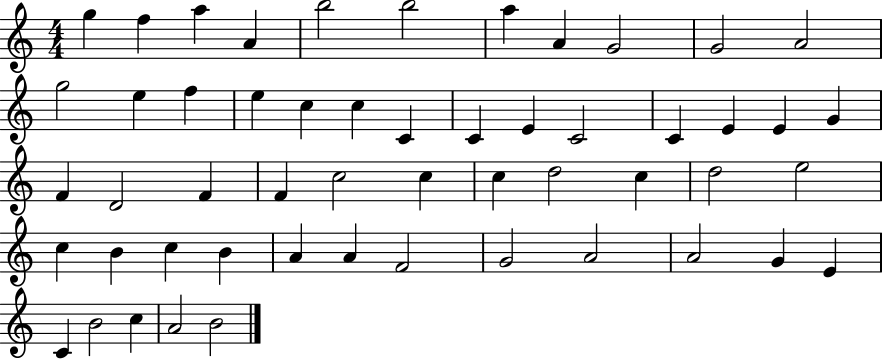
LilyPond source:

{
  \clef treble
  \numericTimeSignature
  \time 4/4
  \key c \major
  g''4 f''4 a''4 a'4 | b''2 b''2 | a''4 a'4 g'2 | g'2 a'2 | \break g''2 e''4 f''4 | e''4 c''4 c''4 c'4 | c'4 e'4 c'2 | c'4 e'4 e'4 g'4 | \break f'4 d'2 f'4 | f'4 c''2 c''4 | c''4 d''2 c''4 | d''2 e''2 | \break c''4 b'4 c''4 b'4 | a'4 a'4 f'2 | g'2 a'2 | a'2 g'4 e'4 | \break c'4 b'2 c''4 | a'2 b'2 | \bar "|."
}